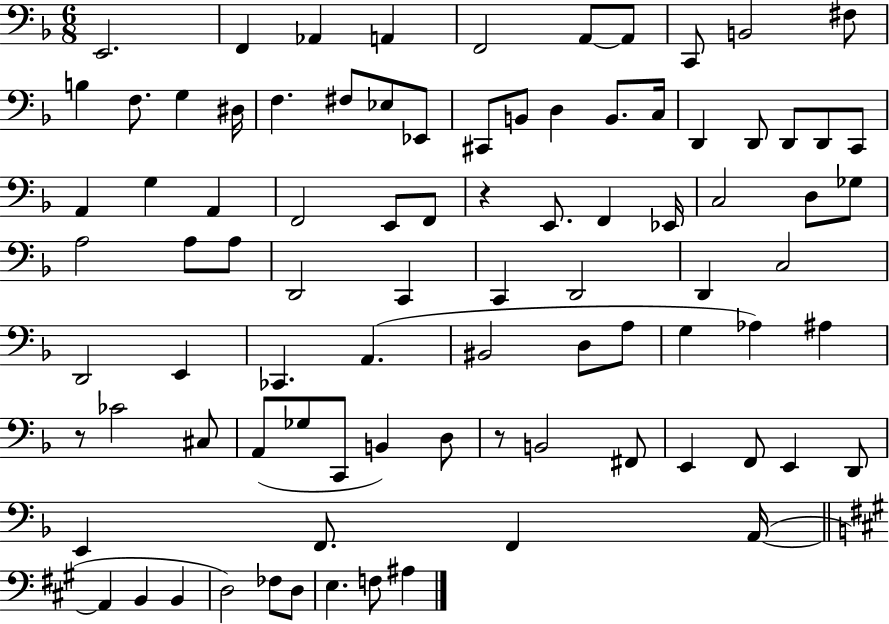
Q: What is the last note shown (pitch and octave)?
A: A#3